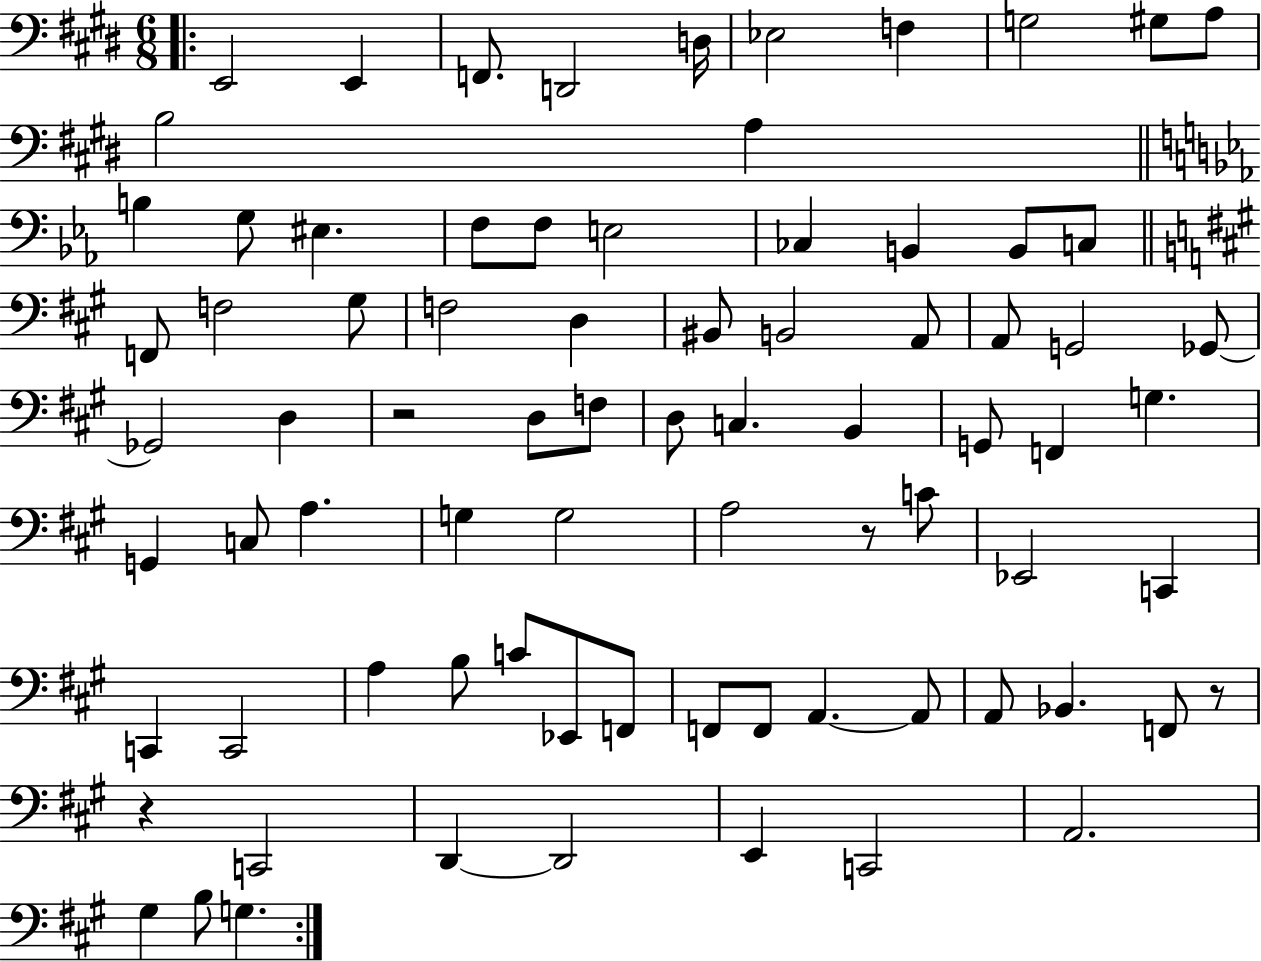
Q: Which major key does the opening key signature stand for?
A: E major